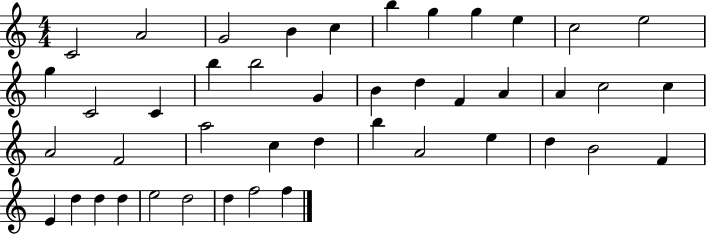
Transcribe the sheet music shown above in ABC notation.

X:1
T:
M:4/4
L:1/8
K:C
C4 A4 | G4 B2 c2 | b2 g2 g2 e2 | c4 e4 |
g2 C4 C2 | b2 b4 G2 | B2 d2 F2 A2 | A2 c4 c2 |
A4 F4 | a4 c2 d2 | b2 A4 e2 | d2 B4 F2 |
E2 d2 d2 d2 | e4 d4 | d2 f4 f2 |]